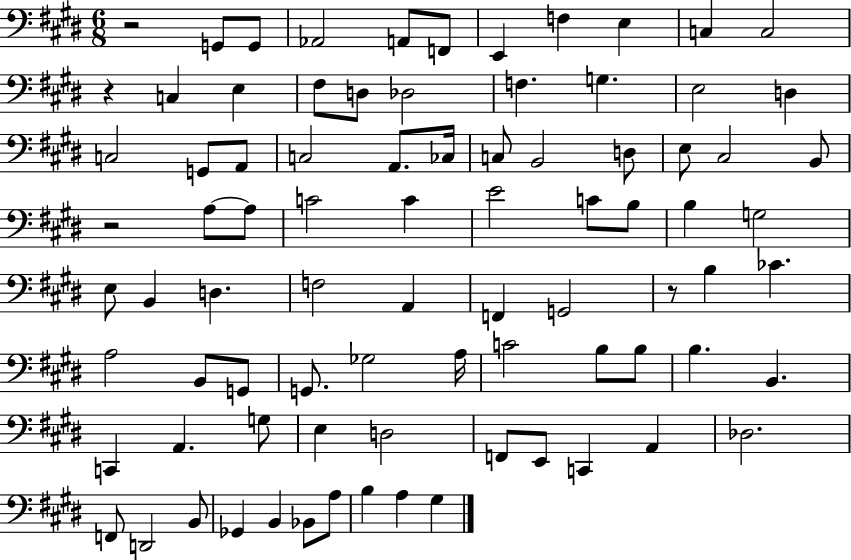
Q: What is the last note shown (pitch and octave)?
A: G#3